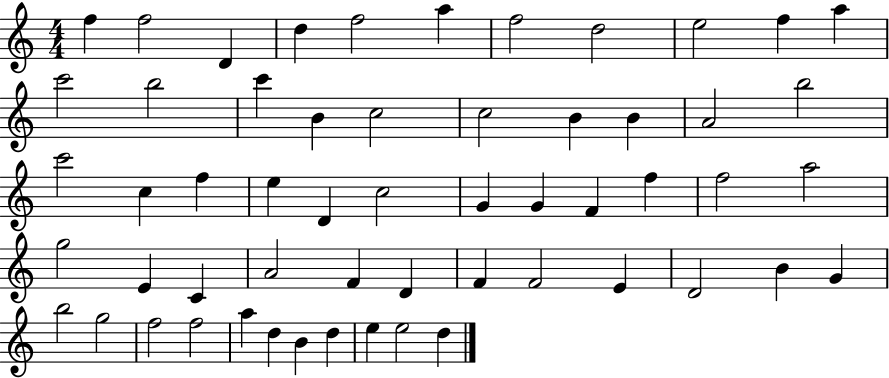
{
  \clef treble
  \numericTimeSignature
  \time 4/4
  \key c \major
  f''4 f''2 d'4 | d''4 f''2 a''4 | f''2 d''2 | e''2 f''4 a''4 | \break c'''2 b''2 | c'''4 b'4 c''2 | c''2 b'4 b'4 | a'2 b''2 | \break c'''2 c''4 f''4 | e''4 d'4 c''2 | g'4 g'4 f'4 f''4 | f''2 a''2 | \break g''2 e'4 c'4 | a'2 f'4 d'4 | f'4 f'2 e'4 | d'2 b'4 g'4 | \break b''2 g''2 | f''2 f''2 | a''4 d''4 b'4 d''4 | e''4 e''2 d''4 | \break \bar "|."
}